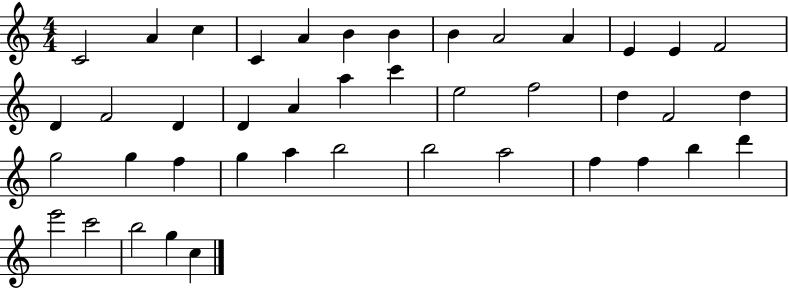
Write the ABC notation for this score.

X:1
T:
M:4/4
L:1/8
K:C
C4 A2 c2 | C2 A2 B2 B2 | B2 A4 A2 | E2 E2 F4 |
D2 F4 D2 | D2 A2 a2 c'2 | e4 f4 | d2 F4 d2 |
g4 g2 f2 | g2 a2 b4 | b4 a4 | f2 f2 b2 d'2 |
e'4 c'4 | b4 g2 c2 |]